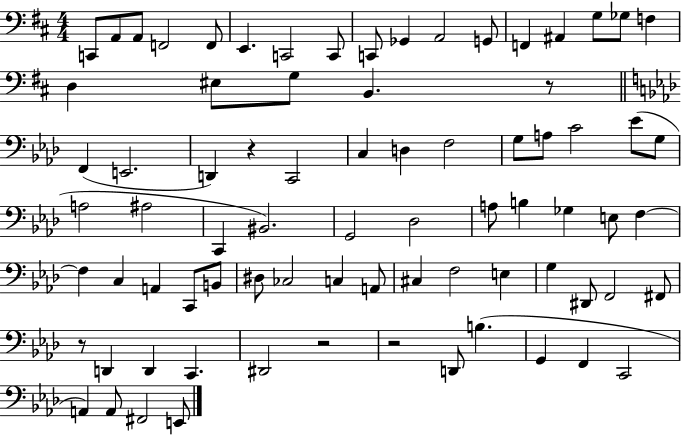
{
  \clef bass
  \numericTimeSignature
  \time 4/4
  \key d \major
  c,8 a,8 a,8 f,2 f,8 | e,4. c,2 c,8 | c,8 ges,4 a,2 g,8 | f,4 ais,4 g8 ges8 f4 | \break d4 eis8 g8 b,4. r8 | \bar "||" \break \key aes \major f,4( e,2. | d,4) r4 c,2 | c4 d4 f2 | g8 a8 c'2 ees'8( g8 | \break a2 ais2 | c,4 bis,2.) | g,2 des2 | a8 b4 ges4 e8 f4~ | \break f4 c4 a,4 c,8 b,8 | dis8 ces2 c4 a,8 | cis4 f2 e4 | g4 dis,8 f,2 fis,8 | \break r8 d,4 d,4 c,4. | dis,2 r2 | r2 d,8 b4.( | g,4 f,4 c,2 | \break a,4) a,8 fis,2 e,8 | \bar "|."
}